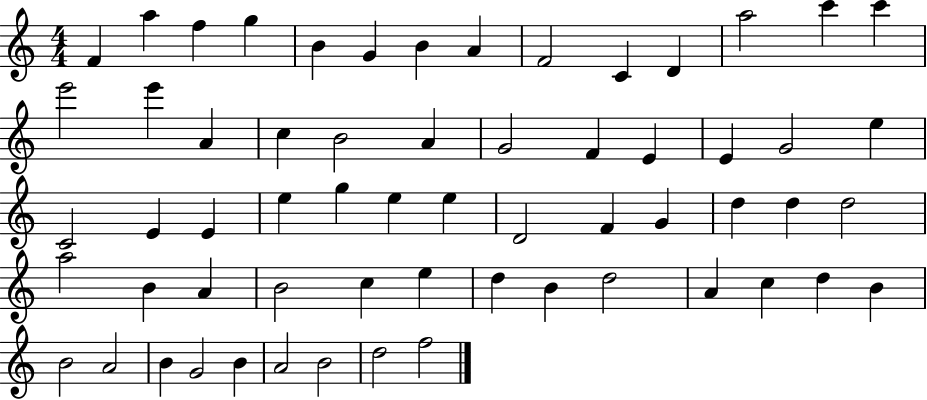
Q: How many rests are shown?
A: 0